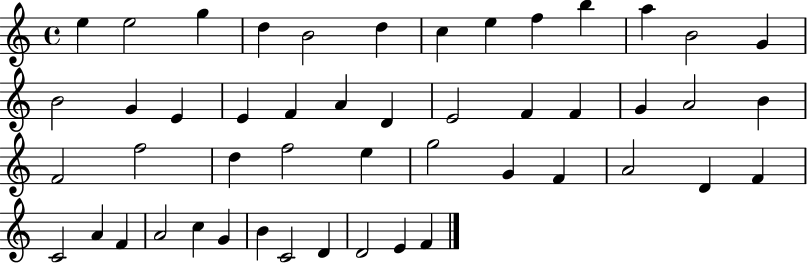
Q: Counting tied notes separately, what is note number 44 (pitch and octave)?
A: B4